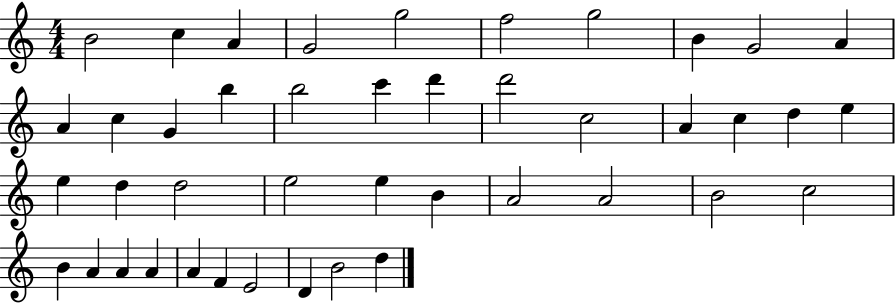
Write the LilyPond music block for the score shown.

{
  \clef treble
  \numericTimeSignature
  \time 4/4
  \key c \major
  b'2 c''4 a'4 | g'2 g''2 | f''2 g''2 | b'4 g'2 a'4 | \break a'4 c''4 g'4 b''4 | b''2 c'''4 d'''4 | d'''2 c''2 | a'4 c''4 d''4 e''4 | \break e''4 d''4 d''2 | e''2 e''4 b'4 | a'2 a'2 | b'2 c''2 | \break b'4 a'4 a'4 a'4 | a'4 f'4 e'2 | d'4 b'2 d''4 | \bar "|."
}